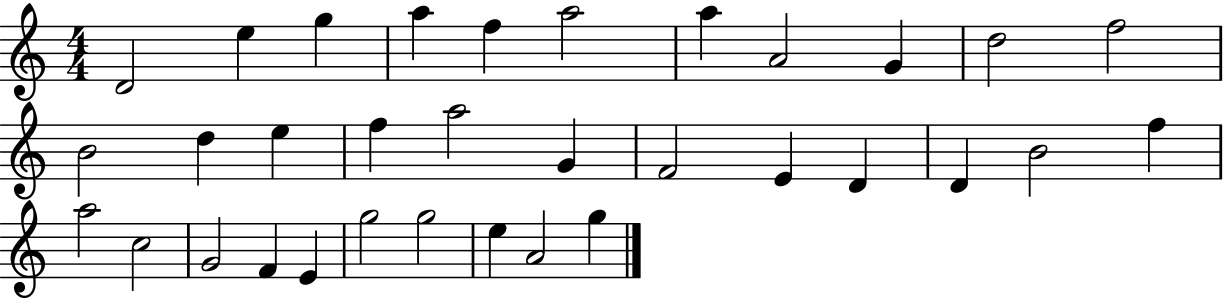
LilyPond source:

{
  \clef treble
  \numericTimeSignature
  \time 4/4
  \key c \major
  d'2 e''4 g''4 | a''4 f''4 a''2 | a''4 a'2 g'4 | d''2 f''2 | \break b'2 d''4 e''4 | f''4 a''2 g'4 | f'2 e'4 d'4 | d'4 b'2 f''4 | \break a''2 c''2 | g'2 f'4 e'4 | g''2 g''2 | e''4 a'2 g''4 | \break \bar "|."
}